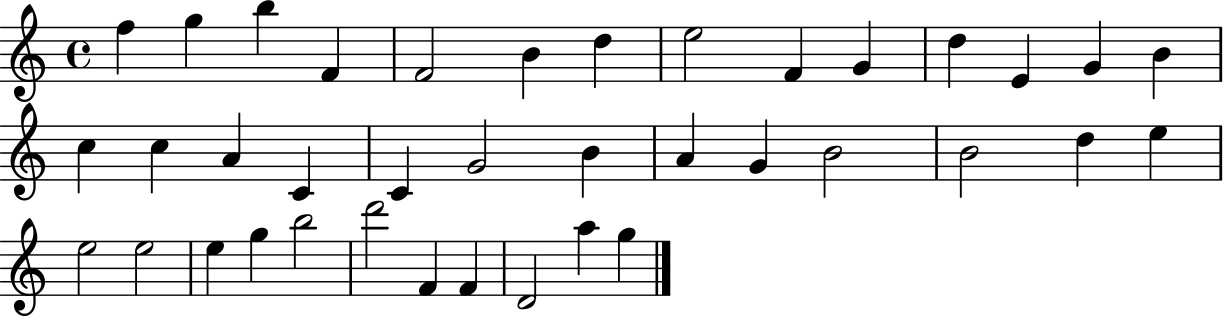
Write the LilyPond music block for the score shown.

{
  \clef treble
  \time 4/4
  \defaultTimeSignature
  \key c \major
  f''4 g''4 b''4 f'4 | f'2 b'4 d''4 | e''2 f'4 g'4 | d''4 e'4 g'4 b'4 | \break c''4 c''4 a'4 c'4 | c'4 g'2 b'4 | a'4 g'4 b'2 | b'2 d''4 e''4 | \break e''2 e''2 | e''4 g''4 b''2 | d'''2 f'4 f'4 | d'2 a''4 g''4 | \break \bar "|."
}